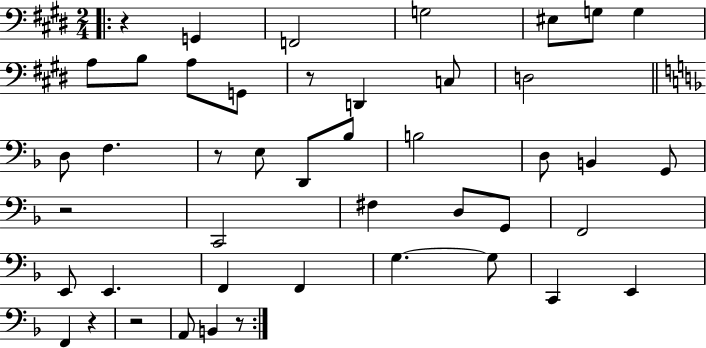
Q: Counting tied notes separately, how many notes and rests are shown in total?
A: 45